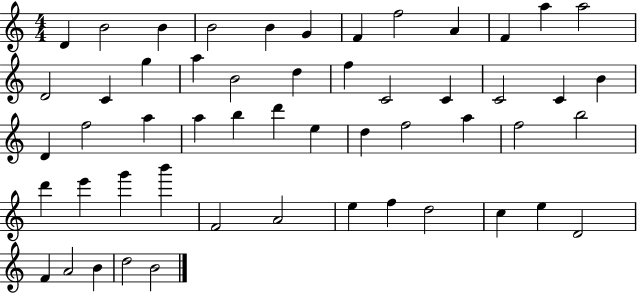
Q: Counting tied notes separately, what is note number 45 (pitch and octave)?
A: D5